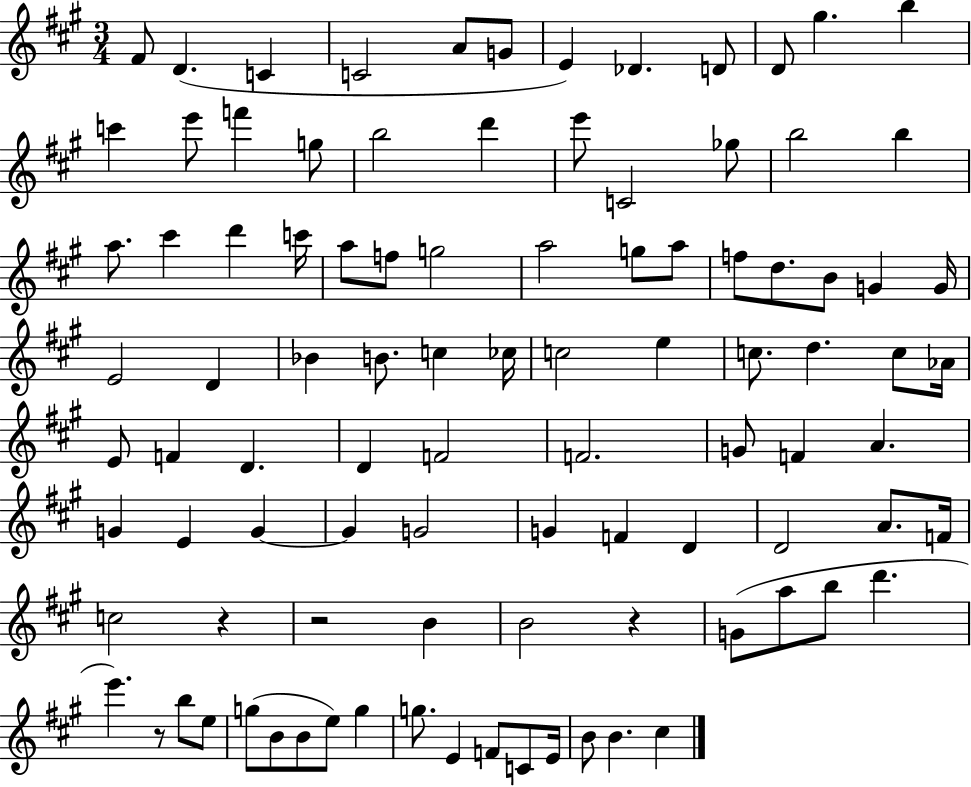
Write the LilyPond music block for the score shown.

{
  \clef treble
  \numericTimeSignature
  \time 3/4
  \key a \major
  fis'8 d'4.( c'4 | c'2 a'8 g'8 | e'4) des'4. d'8 | d'8 gis''4. b''4 | \break c'''4 e'''8 f'''4 g''8 | b''2 d'''4 | e'''8 c'2 ges''8 | b''2 b''4 | \break a''8. cis'''4 d'''4 c'''16 | a''8 f''8 g''2 | a''2 g''8 a''8 | f''8 d''8. b'8 g'4 g'16 | \break e'2 d'4 | bes'4 b'8. c''4 ces''16 | c''2 e''4 | c''8. d''4. c''8 aes'16 | \break e'8 f'4 d'4. | d'4 f'2 | f'2. | g'8 f'4 a'4. | \break g'4 e'4 g'4~ | g'4 g'2 | g'4 f'4 d'4 | d'2 a'8. f'16 | \break c''2 r4 | r2 b'4 | b'2 r4 | g'8( a''8 b''8 d'''4. | \break e'''4.) r8 b''8 e''8 | g''8( b'8 b'8 e''8) g''4 | g''8. e'4 f'8 c'8 e'16 | b'8 b'4. cis''4 | \break \bar "|."
}